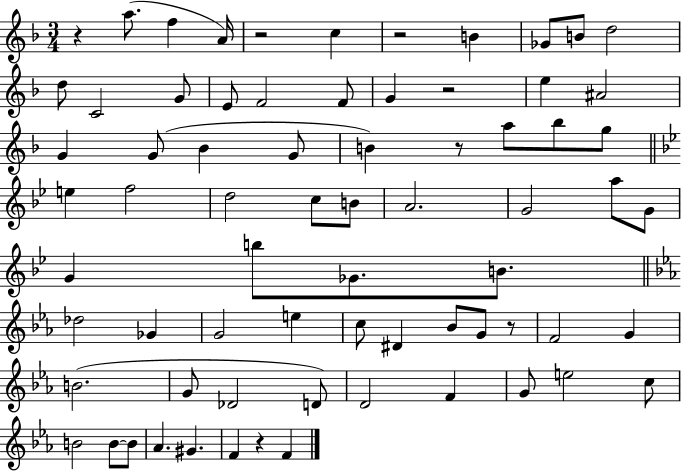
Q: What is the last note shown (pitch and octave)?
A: F4